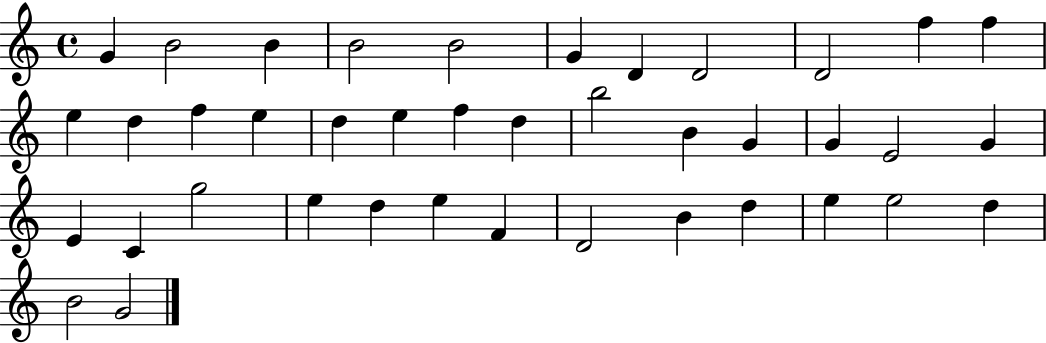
G4/q B4/h B4/q B4/h B4/h G4/q D4/q D4/h D4/h F5/q F5/q E5/q D5/q F5/q E5/q D5/q E5/q F5/q D5/q B5/h B4/q G4/q G4/q E4/h G4/q E4/q C4/q G5/h E5/q D5/q E5/q F4/q D4/h B4/q D5/q E5/q E5/h D5/q B4/h G4/h